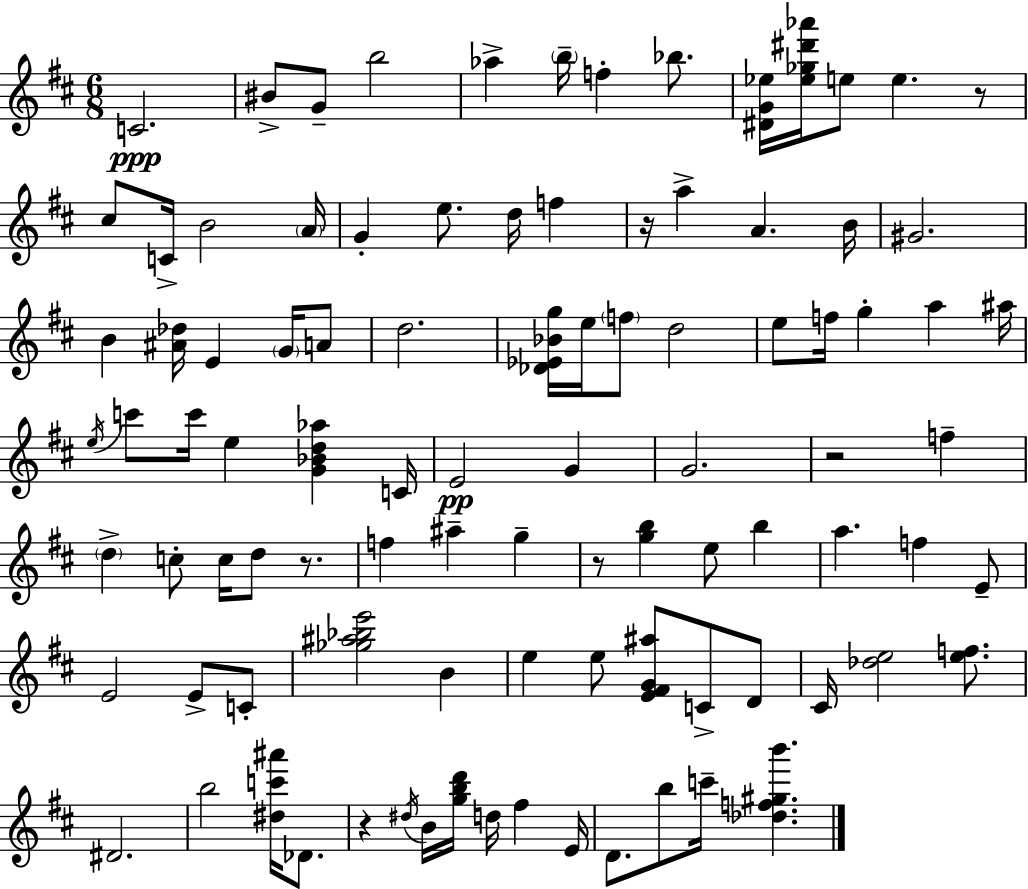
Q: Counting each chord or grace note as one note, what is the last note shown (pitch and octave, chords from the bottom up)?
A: [Db5,F5,G#5,B6]